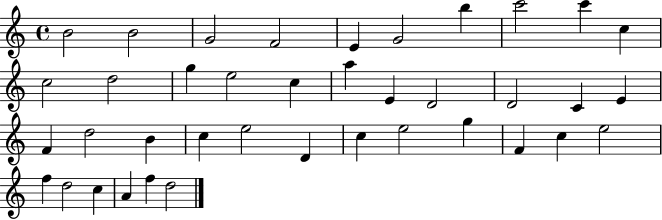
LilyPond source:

{
  \clef treble
  \time 4/4
  \defaultTimeSignature
  \key c \major
  b'2 b'2 | g'2 f'2 | e'4 g'2 b''4 | c'''2 c'''4 c''4 | \break c''2 d''2 | g''4 e''2 c''4 | a''4 e'4 d'2 | d'2 c'4 e'4 | \break f'4 d''2 b'4 | c''4 e''2 d'4 | c''4 e''2 g''4 | f'4 c''4 e''2 | \break f''4 d''2 c''4 | a'4 f''4 d''2 | \bar "|."
}